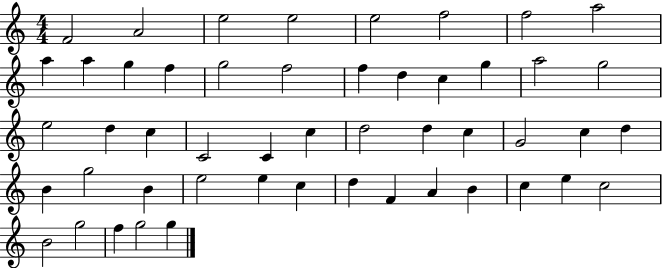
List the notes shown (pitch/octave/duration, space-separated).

F4/h A4/h E5/h E5/h E5/h F5/h F5/h A5/h A5/q A5/q G5/q F5/q G5/h F5/h F5/q D5/q C5/q G5/q A5/h G5/h E5/h D5/q C5/q C4/h C4/q C5/q D5/h D5/q C5/q G4/h C5/q D5/q B4/q G5/h B4/q E5/h E5/q C5/q D5/q F4/q A4/q B4/q C5/q E5/q C5/h B4/h G5/h F5/q G5/h G5/q